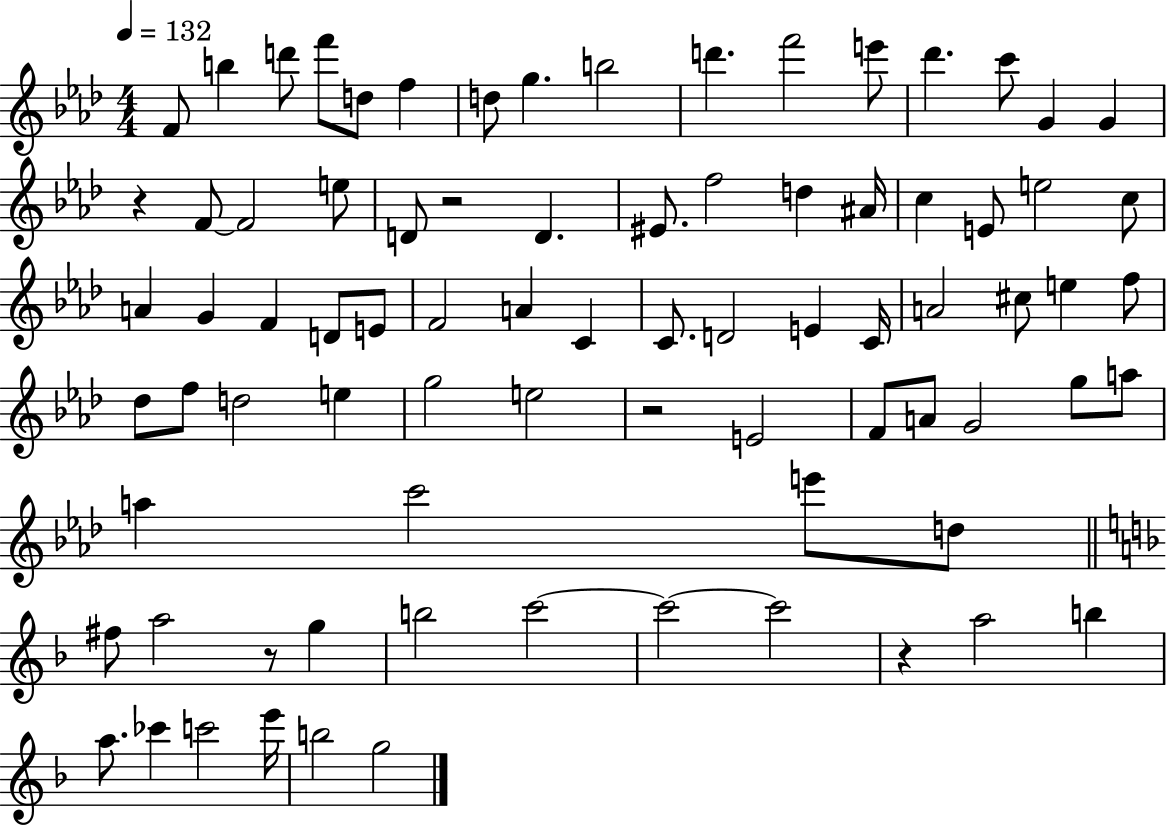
{
  \clef treble
  \numericTimeSignature
  \time 4/4
  \key aes \major
  \tempo 4 = 132
  f'8 b''4 d'''8 f'''8 d''8 f''4 | d''8 g''4. b''2 | d'''4. f'''2 e'''8 | des'''4. c'''8 g'4 g'4 | \break r4 f'8~ f'2 e''8 | d'8 r2 d'4. | eis'8. f''2 d''4 ais'16 | c''4 e'8 e''2 c''8 | \break a'4 g'4 f'4 d'8 e'8 | f'2 a'4 c'4 | c'8. d'2 e'4 c'16 | a'2 cis''8 e''4 f''8 | \break des''8 f''8 d''2 e''4 | g''2 e''2 | r2 e'2 | f'8 a'8 g'2 g''8 a''8 | \break a''4 c'''2 e'''8 d''8 | \bar "||" \break \key d \minor fis''8 a''2 r8 g''4 | b''2 c'''2~ | c'''2~ c'''2 | r4 a''2 b''4 | \break a''8. ces'''4 c'''2 e'''16 | b''2 g''2 | \bar "|."
}